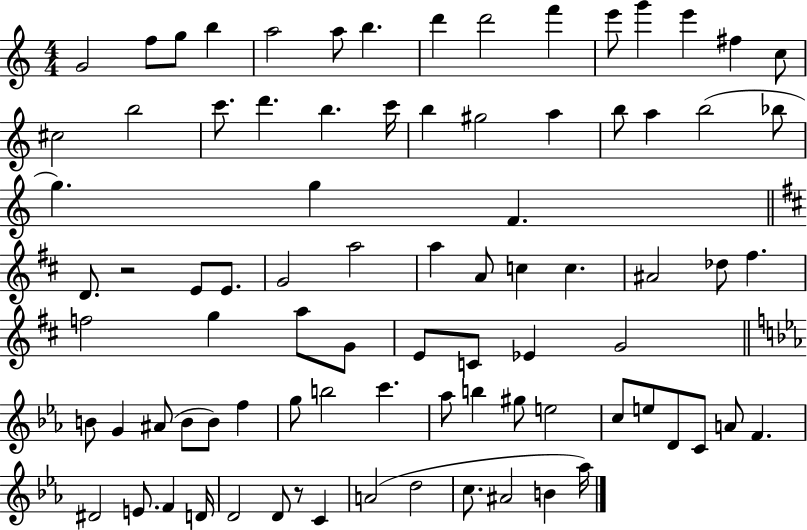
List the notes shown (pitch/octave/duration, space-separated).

G4/h F5/e G5/e B5/q A5/h A5/e B5/q. D6/q D6/h F6/q E6/e G6/q E6/q F#5/q C5/e C#5/h B5/h C6/e. D6/q. B5/q. C6/s B5/q G#5/h A5/q B5/e A5/q B5/h Bb5/e G5/q. G5/q F4/q. D4/e. R/h E4/e E4/e. G4/h A5/h A5/q A4/e C5/q C5/q. A#4/h Db5/e F#5/q. F5/h G5/q A5/e G4/e E4/e C4/e Eb4/q G4/h B4/e G4/q A#4/e B4/e B4/e F5/q G5/e B5/h C6/q. Ab5/e B5/q G#5/e E5/h C5/e E5/e D4/e C4/e A4/e F4/q. D#4/h E4/e. F4/q D4/s D4/h D4/e R/e C4/q A4/h D5/h C5/e. A#4/h B4/q Ab5/s